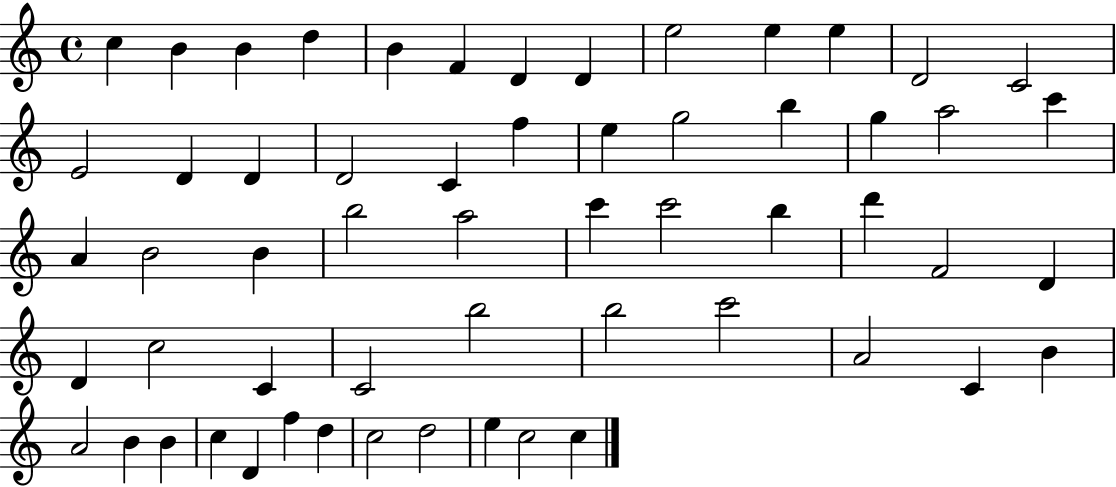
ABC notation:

X:1
T:
M:C
L:1/8
K:C
c2 B2 B2 d2 | B2 F2 D2 D2 | e4 e2 e2 | D4 C4 |
E4 D2 D2 | D4 C2 f2 | e2 g4 b2 | g2 a4 c'2 |
A2 B4 B2 | b4 a4 | c'2 c'4 b2 | d'2 F4 D2 |
D2 c4 C2 | C4 b4 | b4 c'4 | A4 C2 B2 |
A4 B2 B2 | c2 D2 f2 d2 | c4 d4 | e2 c4 c2 |]